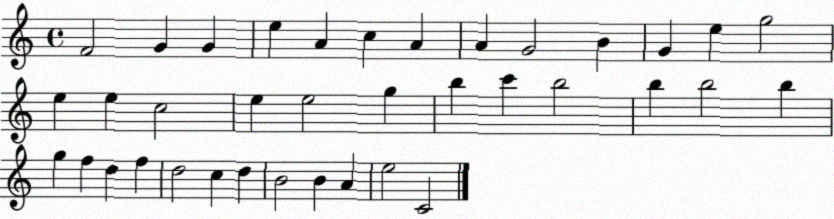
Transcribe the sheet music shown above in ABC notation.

X:1
T:
M:C
L:1/8
K:C
F4 G2 G2 | e2 A2 c2 A2 | A2 G4 B2 | G2 e2 g4 |
e2 e2 c4 | e2 e4 g2 | b2 c'2 b4 | b2 b4 b2 |
g2 f2 d2 f2 | d4 c2 d2 | B4 B2 A2 | e4 C4 |]